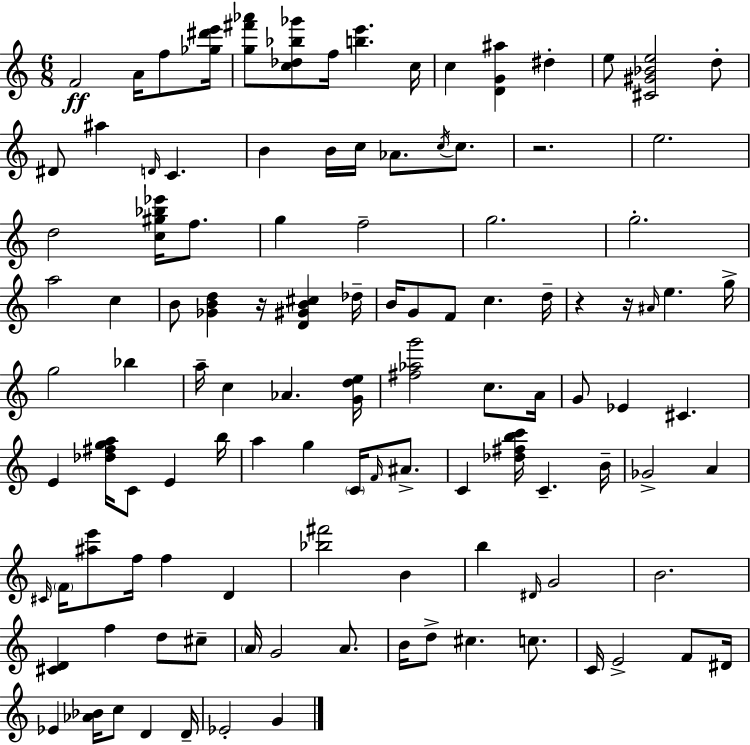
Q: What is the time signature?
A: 6/8